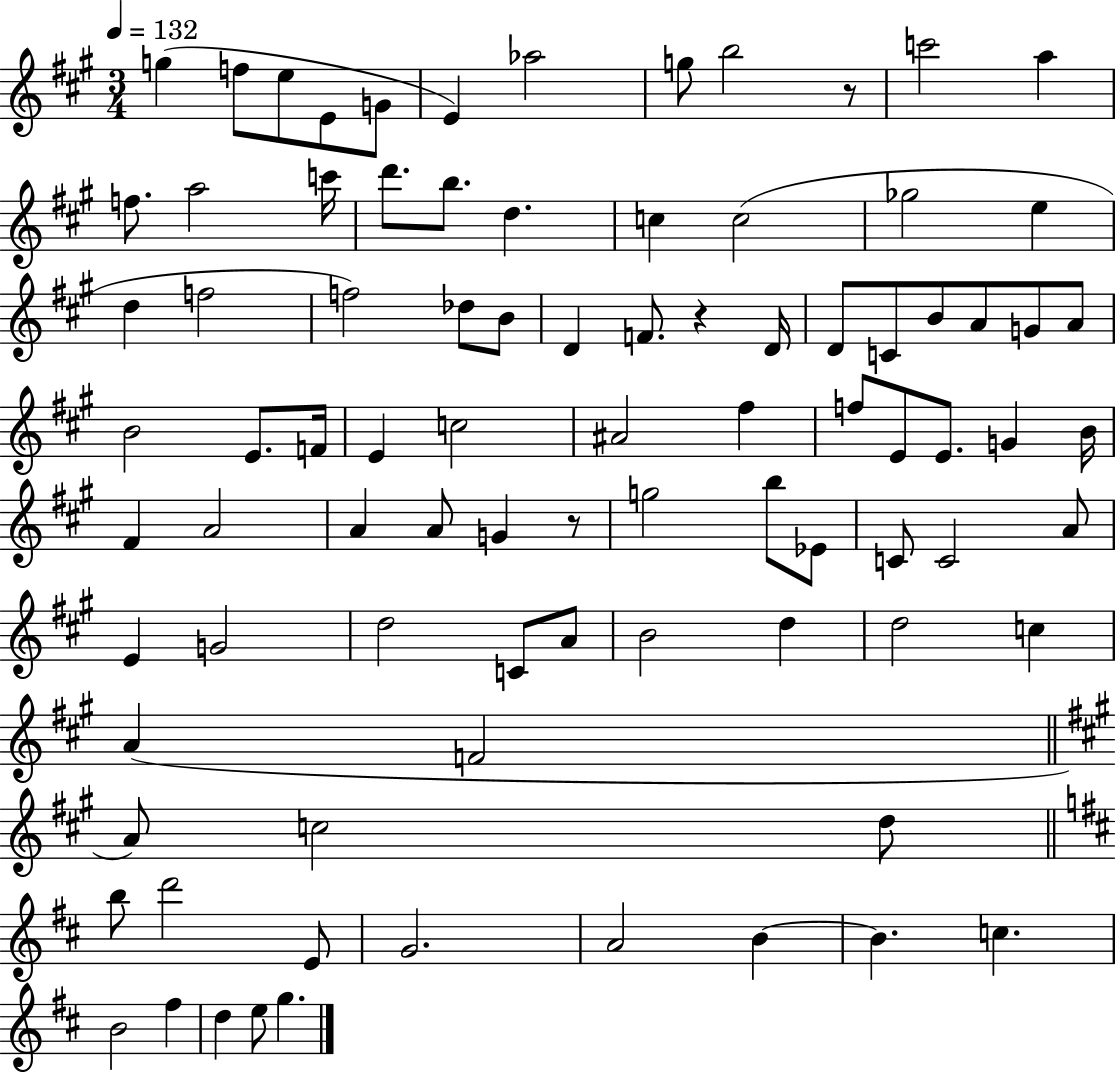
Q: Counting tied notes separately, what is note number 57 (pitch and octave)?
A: C4